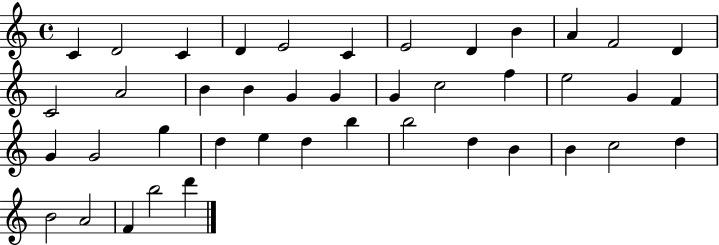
C4/q D4/h C4/q D4/q E4/h C4/q E4/h D4/q B4/q A4/q F4/h D4/q C4/h A4/h B4/q B4/q G4/q G4/q G4/q C5/h F5/q E5/h G4/q F4/q G4/q G4/h G5/q D5/q E5/q D5/q B5/q B5/h D5/q B4/q B4/q C5/h D5/q B4/h A4/h F4/q B5/h D6/q